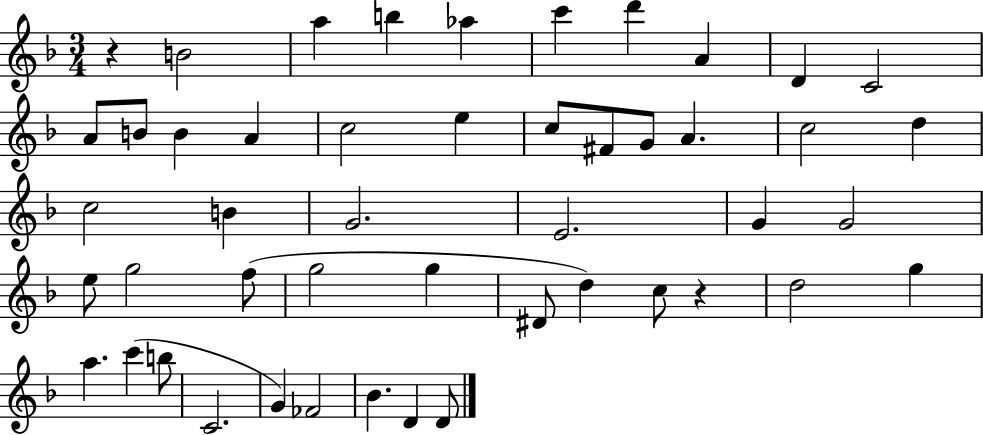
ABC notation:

X:1
T:
M:3/4
L:1/8
K:F
z2 =B4 | a2 =b2 _a2 | c'2 d'2 A2 | D2 C4 |
A =B =B2 A2 | c4 e2 | c ^F G A3 | c4 d2 |
c4 =B2 | G6 | E6 | G2 G4 |
e g4 (f | g4 g2 | ^D =d2) c z2 | d4 g2 |
a3 (c'2 =b | C6 | G2) _F4 | B3 D2 D |]